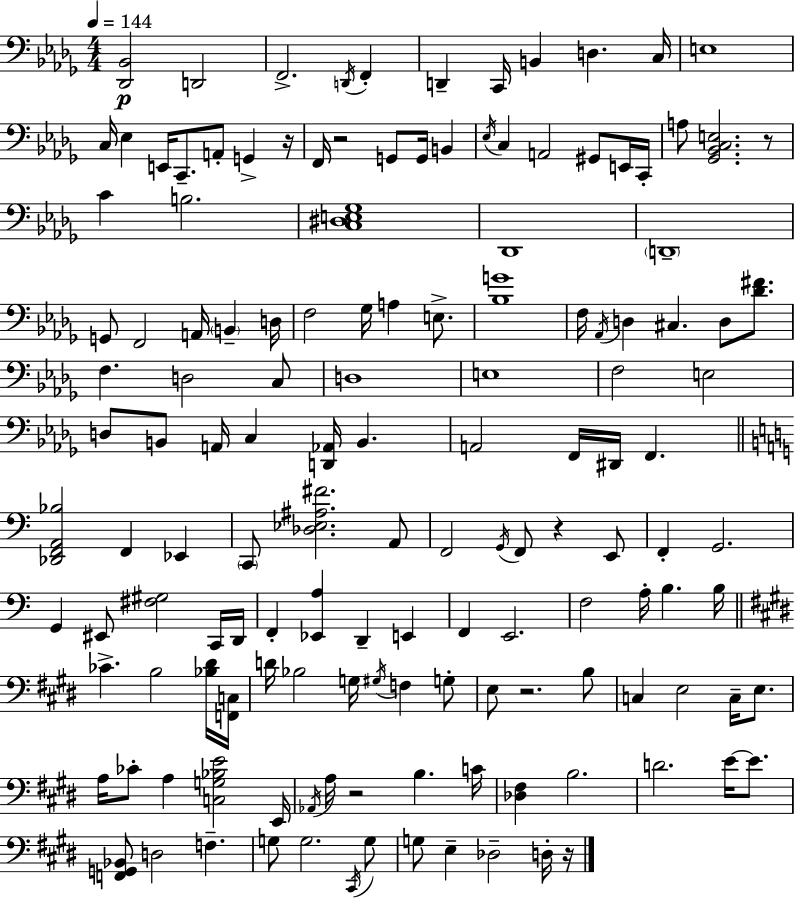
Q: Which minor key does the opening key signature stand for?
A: Bb minor